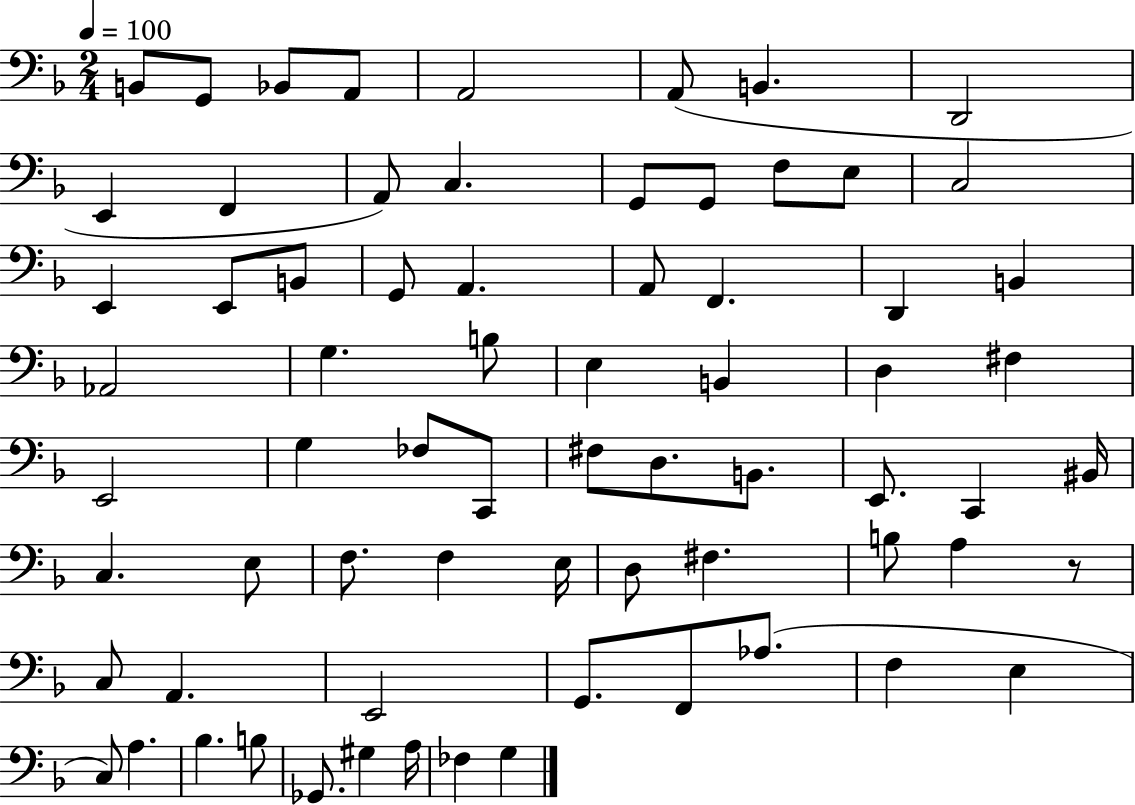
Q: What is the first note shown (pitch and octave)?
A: B2